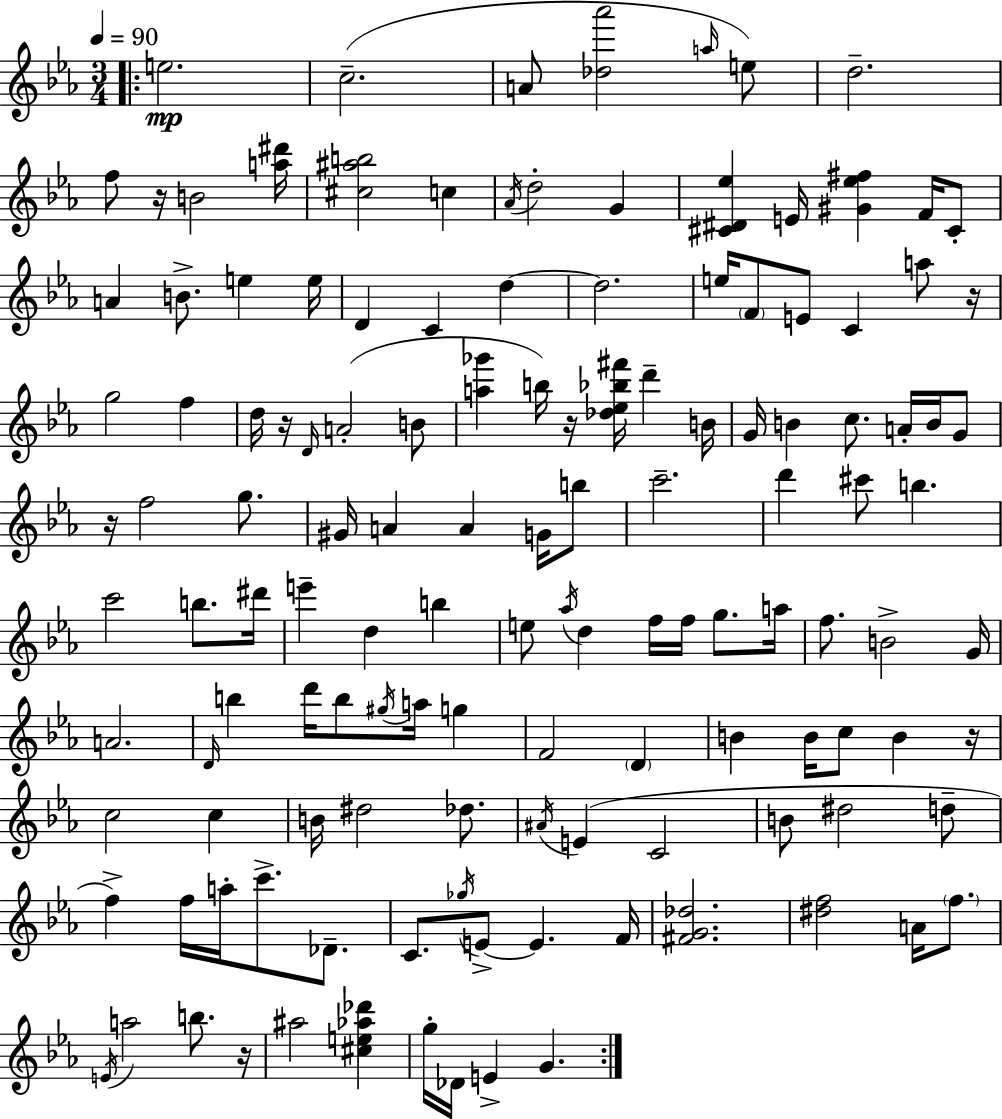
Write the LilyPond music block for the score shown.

{
  \clef treble
  \numericTimeSignature
  \time 3/4
  \key ees \major
  \tempo 4 = 90
  \repeat volta 2 { \bar ".|:" e''2.\mp | c''2.--( | a'8 <des'' aes'''>2 \grace { a''16 }) e''8 | d''2.-- | \break f''8 r16 b'2 <a'' dis'''>16 | <cis'' ais'' b''>2 c''4 | \acciaccatura { aes'16 } d''2-. g'4 | <cis' dis' ees''>4 e'16 <gis' ees'' fis''>4 f'16 cis'8-. | \break a'4 b'8.-> e''4 e''16 | d'4 c'4 d''4~ | d''2. | e''16 \parenthesize f'8 e'8 c'4 a''8 r16 | \break g''2 f''4 | d''16 r16 \grace { d'16 } a'2-.( b'8 | <a'' ges'''>4 b''16) r16 <des'' ees'' bes'' fis'''>16 d'''4-- b'16 | g'16 b'4 c''8. a'16-. b'16 g'8 | \break r16 f''2 g''8. | gis'16 a'4 a'4 g'16 b''8 | c'''2.-- | d'''4 cis'''8 b''4. | \break c'''2 b''8. dis'''16 | e'''4-- d''4 b''4 | e''8 \acciaccatura { aes''16 } d''4 f''16 f''16 g''8. a''16 | f''8. b'2-> g'16 | \break a'2. | \grace { d'16 } b''4 d'''16 b''8 \acciaccatura { gis''16 } a''16 g''4 | f'2 \parenthesize d'4 | b'4 b'16 c''8 b'4 r16 | \break c''2 c''4 | b'16 dis''2 des''8. | \acciaccatura { ais'16 } e'4( c'2 | b'8 dis''2 d''8-- | \break f''4->) f''16 a''16-. c'''8.-> des'8.-- | c'8. \acciaccatura { ges''16 } e'8->~ e'4. f'16 | <fis' g' des''>2. | <dis'' f''>2 a'16 \parenthesize f''8. | \break \acciaccatura { e'16 } a''2 b''8. r16 | ais''2 <cis'' e'' aes'' des'''>4 | g''16-. des'16 e'4-> g'4. | }
}